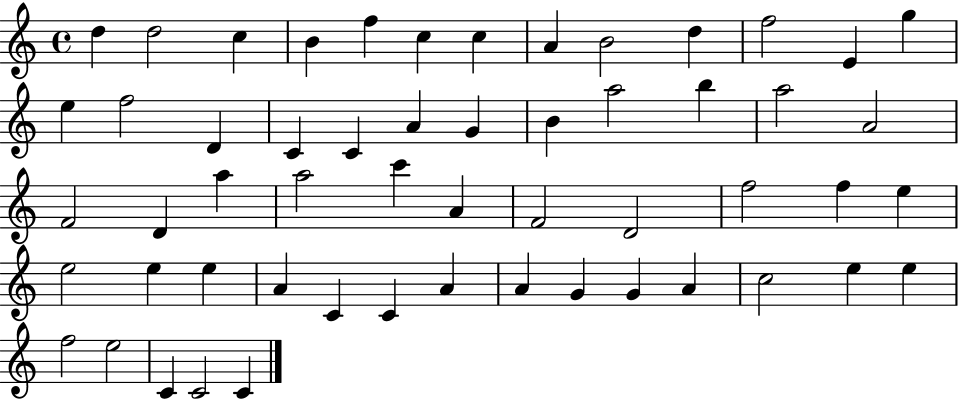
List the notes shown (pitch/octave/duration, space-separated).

D5/q D5/h C5/q B4/q F5/q C5/q C5/q A4/q B4/h D5/q F5/h E4/q G5/q E5/q F5/h D4/q C4/q C4/q A4/q G4/q B4/q A5/h B5/q A5/h A4/h F4/h D4/q A5/q A5/h C6/q A4/q F4/h D4/h F5/h F5/q E5/q E5/h E5/q E5/q A4/q C4/q C4/q A4/q A4/q G4/q G4/q A4/q C5/h E5/q E5/q F5/h E5/h C4/q C4/h C4/q